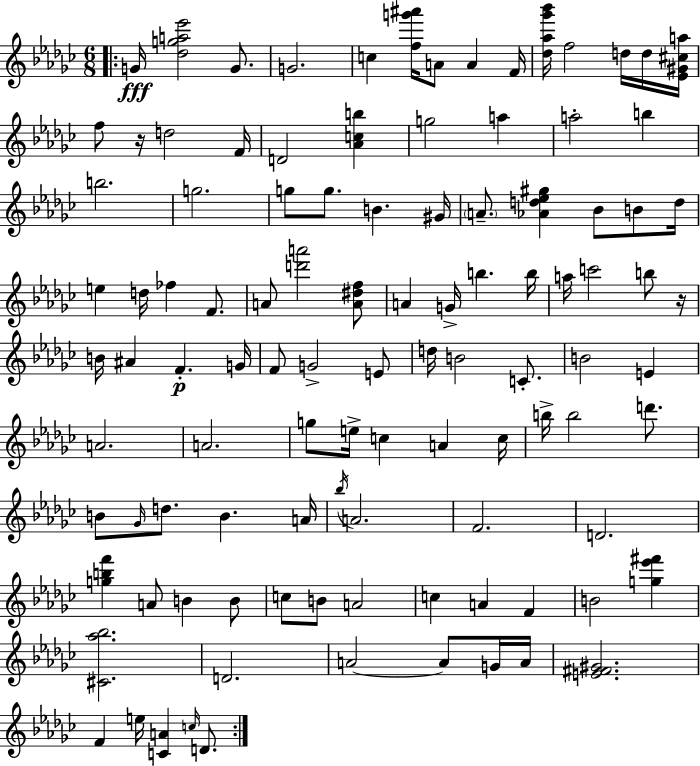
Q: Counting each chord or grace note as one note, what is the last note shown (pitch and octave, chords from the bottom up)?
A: D4